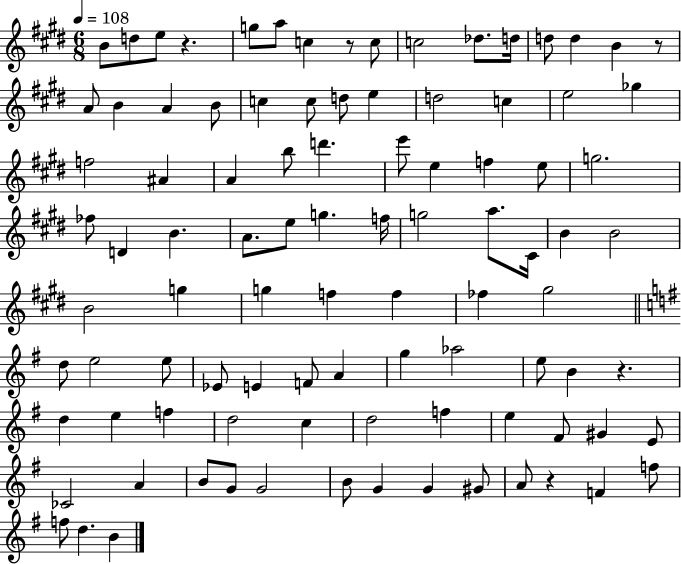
X:1
T:
M:6/8
L:1/8
Q:1/4=108
K:E
B =d e z3 | =g a =c2 z =c | =c4 _d3/2 =d/2 | =d =d2 B2 z |
A B2 A2 B | =c2 =c =d e2 | =d4 =c2 | e4 _g2 |
=f4 ^A2 | A2 b =d'3 | e' e2 =f2 e | =g6 |
_f =D2 B3 | A3/2 e =g3 =f/2 | =g4 a3/2 C/2 | B2 B4 |
B4 =g2 | =g2 =f2 =f2 | _f2 g4 ||
K:Em
d e4 e | _E =E2 =F A2 | g2 _a4 | e B2 z3 |
d2 e2 =f2 | d4 c2 | d4 =f2 | e2 F ^G2 E |
_C4 A2 | B G G4 | B G2 G2 ^G | A z2 =F2 =f |
=f d3 B2 |]